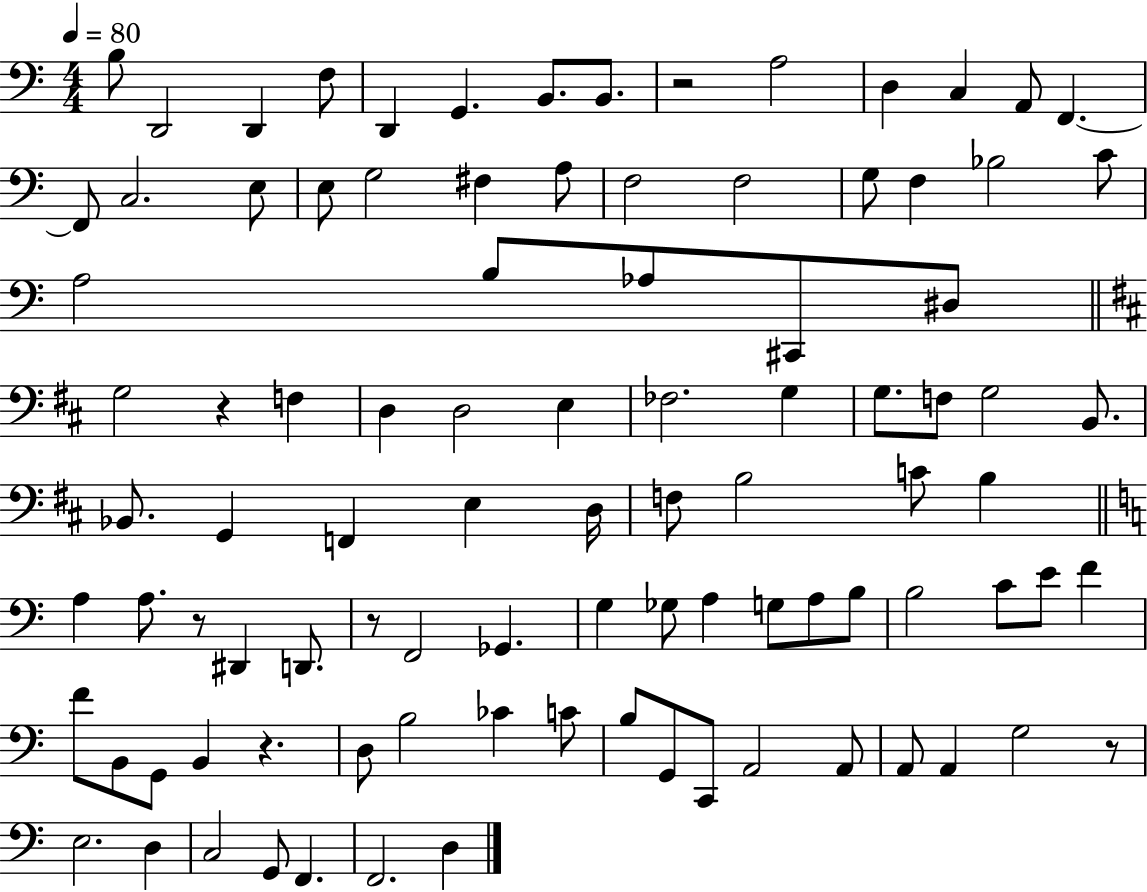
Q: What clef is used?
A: bass